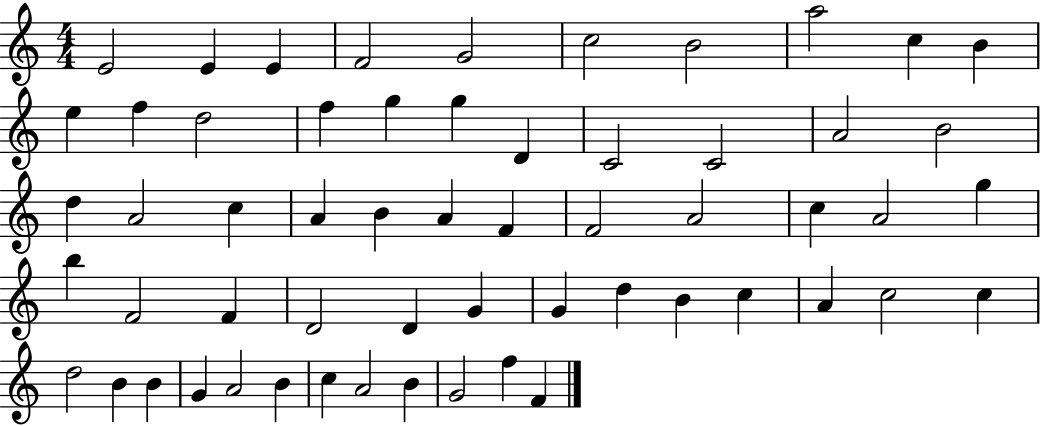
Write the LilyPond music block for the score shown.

{
  \clef treble
  \numericTimeSignature
  \time 4/4
  \key c \major
  e'2 e'4 e'4 | f'2 g'2 | c''2 b'2 | a''2 c''4 b'4 | \break e''4 f''4 d''2 | f''4 g''4 g''4 d'4 | c'2 c'2 | a'2 b'2 | \break d''4 a'2 c''4 | a'4 b'4 a'4 f'4 | f'2 a'2 | c''4 a'2 g''4 | \break b''4 f'2 f'4 | d'2 d'4 g'4 | g'4 d''4 b'4 c''4 | a'4 c''2 c''4 | \break d''2 b'4 b'4 | g'4 a'2 b'4 | c''4 a'2 b'4 | g'2 f''4 f'4 | \break \bar "|."
}